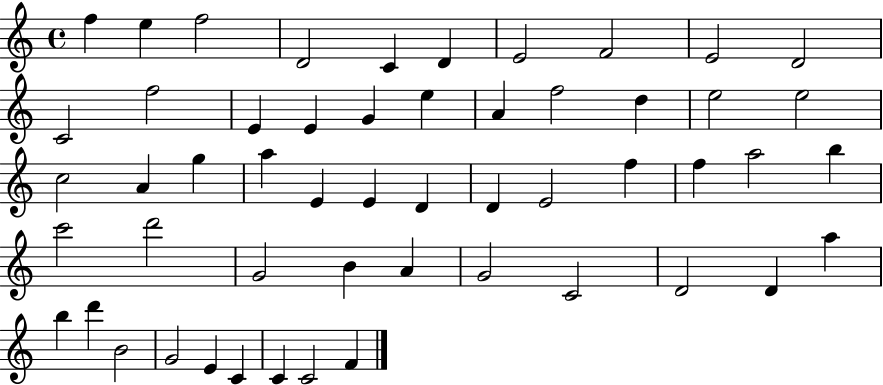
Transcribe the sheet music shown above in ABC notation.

X:1
T:
M:C
L:1/8
K:C
f2 e2 f4 | D4 C2 D2 | E4 F4 | E4 D4 |
C4 f4 | E2 E2 G2 e2 | A2 f4 d2 | e4 e4 |
c4 A2 g2 | a2 E2 E2 D2 | D2 E4 f2 | f2 a4 b2 |
c'4 d'4 | G4 B2 A2 | G4 C4 | D4 D2 a2 |
b2 d'2 B4 | G4 E2 C2 | C2 C4 F2 |]